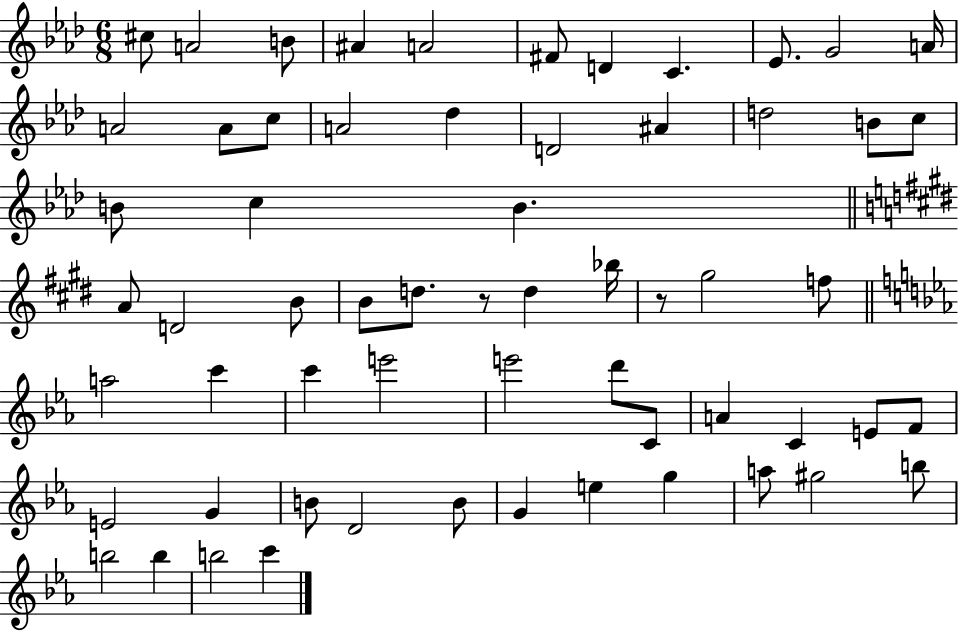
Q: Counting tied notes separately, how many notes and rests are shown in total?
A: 61